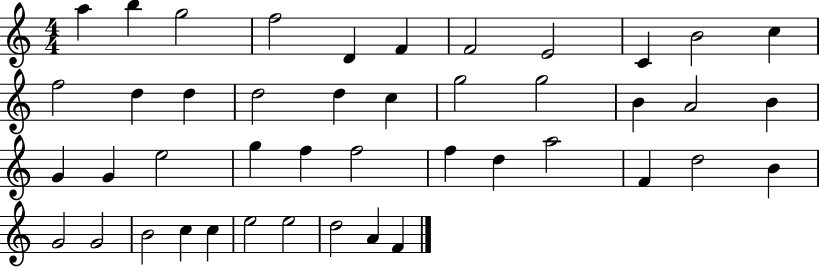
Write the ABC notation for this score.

X:1
T:
M:4/4
L:1/8
K:C
a2 b2 g4 | f4 D2 F2 | F4 E4 | C2 B4 c2 |
f4 d2 d2 | d4 d2 c2 | g4 g4 | B2 A4 B2 |
G2 G2 e4 | g2 f2 f4 | f2 d2 a4 | F2 d4 B2 |
G4 G4 | B4 c2 c2 | e4 e4 | d4 A2 F2 |]